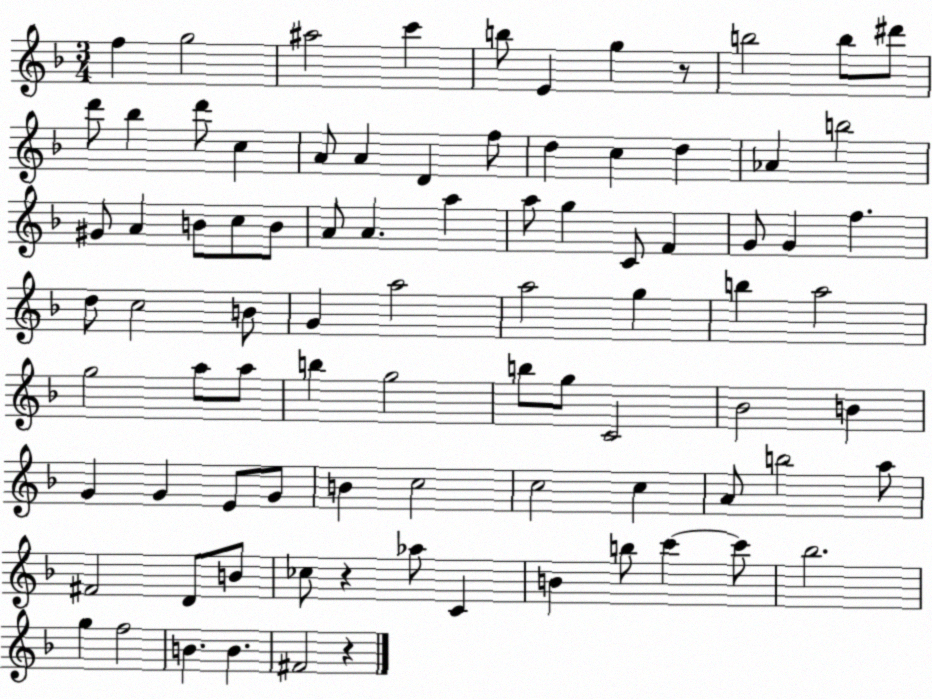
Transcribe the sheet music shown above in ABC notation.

X:1
T:
M:3/4
L:1/8
K:F
f2 g4 | ^a4 c'2 | =b E2 g2 z | =b4 =b ^d' |
d' b2 d' c2 | A A2 D2 f | d2 c2 d2 | _A2 =b4 |
^G A2 =B c =B | A A3 a2 | a g2 C F2 | G G2 f3 |
d c4 =B | G2 a4 | a4 g2 | =b2 a4 |
g4 a a | =b2 g4 | =b g C4 | B4 =B2 |
G2 G2 E G | =B2 c4 | c4 c2 | A =b4 a |
^F4 D =B | _c z2 _a =C2 | =B2 =b c'2- c' | b6 |
g2 f4 | =B3 =B3 | ^F4 z2 |]